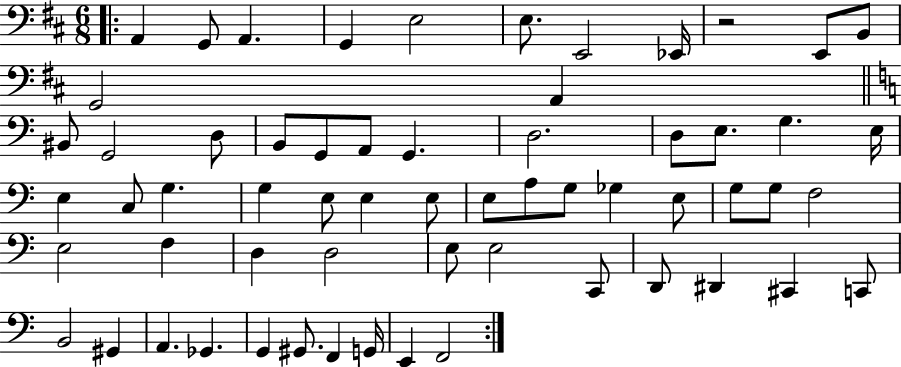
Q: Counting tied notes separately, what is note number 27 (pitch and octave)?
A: G3